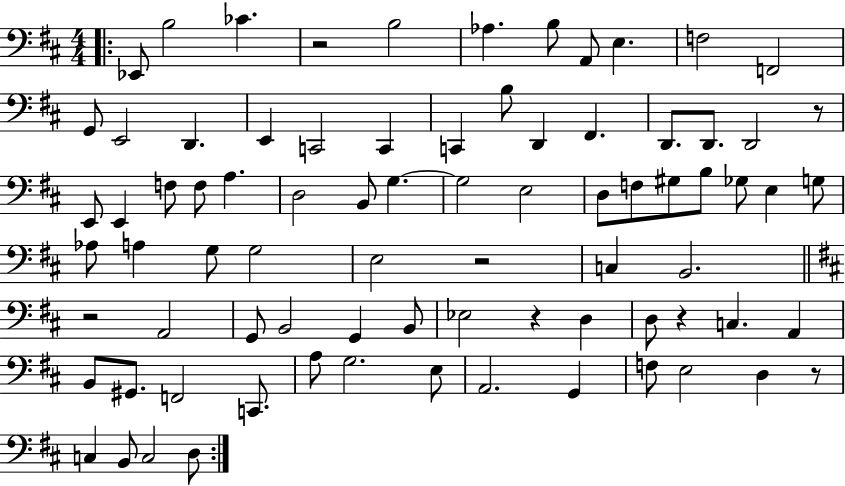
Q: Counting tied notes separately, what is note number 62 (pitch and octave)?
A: A3